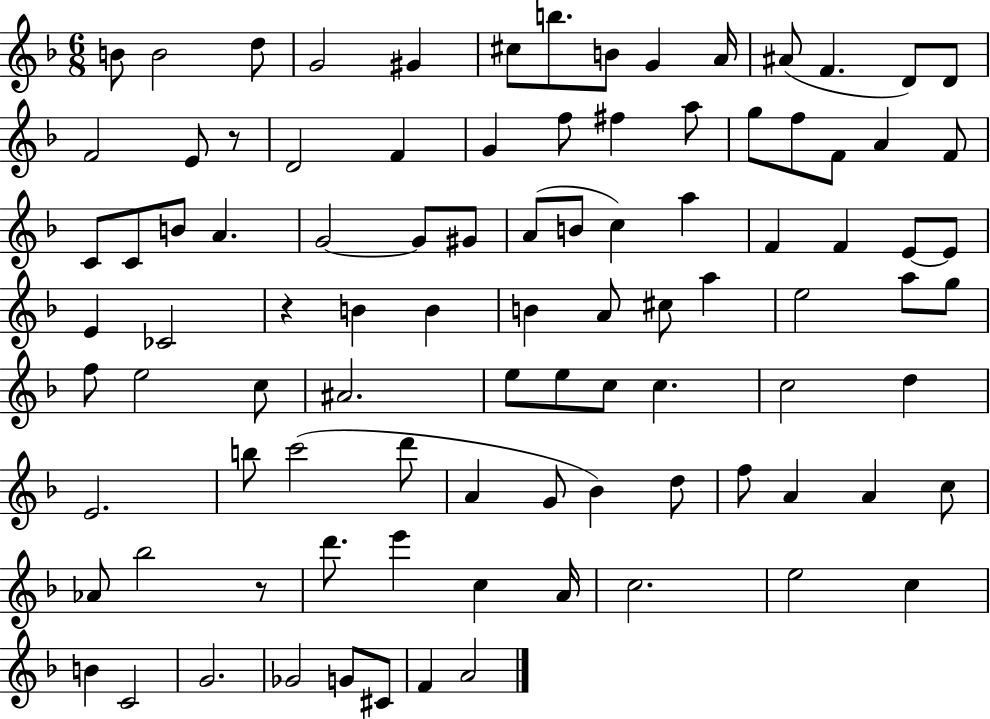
B4/e B4/h D5/e G4/h G#4/q C#5/e B5/e. B4/e G4/q A4/s A#4/e F4/q. D4/e D4/e F4/h E4/e R/e D4/h F4/q G4/q F5/e F#5/q A5/e G5/e F5/e F4/e A4/q F4/e C4/e C4/e B4/e A4/q. G4/h G4/e G#4/e A4/e B4/e C5/q A5/q F4/q F4/q E4/e E4/e E4/q Cb4/h R/q B4/q B4/q B4/q A4/e C#5/e A5/q E5/h A5/e G5/e F5/e E5/h C5/e A#4/h. E5/e E5/e C5/e C5/q. C5/h D5/q E4/h. B5/e C6/h D6/e A4/q G4/e Bb4/q D5/e F5/e A4/q A4/q C5/e Ab4/e Bb5/h R/e D6/e. E6/q C5/q A4/s C5/h. E5/h C5/q B4/q C4/h G4/h. Gb4/h G4/e C#4/e F4/q A4/h